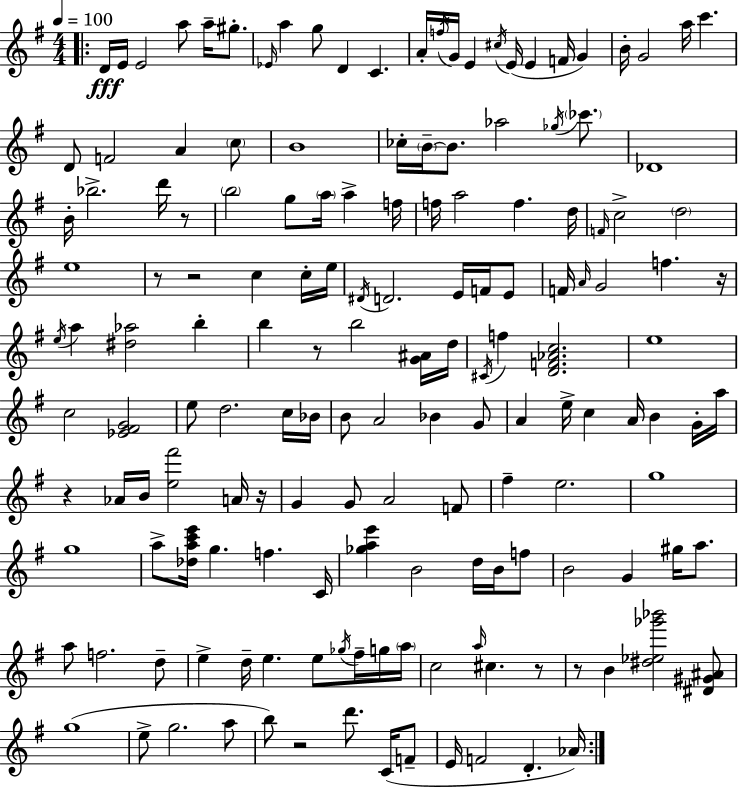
{
  \clef treble
  \numericTimeSignature
  \time 4/4
  \key g \major
  \tempo 4 = 100
  \repeat volta 2 { \bar ".|:" d'16\fff e'16 e'2 a''8 a''16-- gis''8.-. | \grace { ees'16 } a''4 g''8 d'4 c'4. | a'16-. \acciaccatura { f''16 } g'16 e'4 \acciaccatura { cis''16 }( e'16 e'4 f'16 g'4) | b'16-. g'2 a''16 c'''4. | \break d'8 f'2 a'4 \parenthesize c''8 | b'1 | ces''16-. \parenthesize b'16--~ b'8. aes''2 \acciaccatura { ges''16 } \parenthesize ces'''8. | des'1 | \break b'16-. bes''2.-> d'''16 r8 | \parenthesize b''2 g''8 \parenthesize a''16 a''4-> f''16 | f''16 a''2 f''4. d''16 | \grace { f'16 } c''2-> \parenthesize d''2 | \break e''1 | r8 r2 c''4 c''16-. e''16 | \acciaccatura { dis'16 } d'2. e'16 f'16 e'8 | f'16 \grace { a'16 } g'2 f''4. r16 | \break \acciaccatura { e''16 } a''4 <dis'' aes''>2 b''4-. | b''4 r8 b''2 <g' ais'>16 d''16 | \acciaccatura { cis'16 } f''4 <d' f' aes' c''>2. | e''1 | \break c''2 <ees' fis' g'>2 | e''8 d''2. c''16 bes'16 | b'8 a'2 bes'4 g'8 | a'4 e''16-> c''4 a'16 b'4 g'16-. a''16 | \break r4 aes'16 b'16 <e'' fis'''>2 a'16 r16 | g'4 g'8 a'2 f'8 | fis''4-- e''2. | g''1 | \break g''1 | a''8-> <des'' a'' c''' e'''>16 g''4. f''4. c'16 | <ges'' a'' e'''>4 b'2 d''16 b'16 f''8 | b'2 g'4 gis''16 a''8. | \break a''8 f''2. d''8-- | e''4-> d''16-- e''4. e''8 \acciaccatura { ges''16 } fis''16-- g''16 \parenthesize a''16 | c''2 \grace { a''16 } cis''4. r8 | r8 b'4 <dis'' ees'' ges''' bes'''>2 <dis' gis' ais'>8 | \break g''1( | e''8-> g''2. a''8 | b''8) r2 d'''8. c'16( f'8-- | e'16 f'2 d'4.-. aes'16) | \break }
}